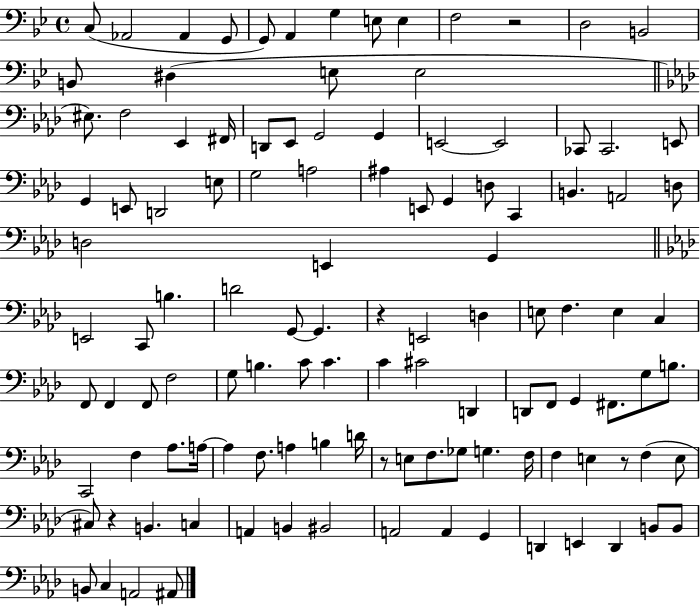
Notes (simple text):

C3/e Ab2/h Ab2/q G2/e G2/e A2/q G3/q E3/e E3/q F3/h R/h D3/h B2/h B2/e D#3/q E3/e E3/h E#3/e. F3/h Eb2/q F#2/s D2/e Eb2/e G2/h G2/q E2/h E2/h Cb2/e Cb2/h. E2/e G2/q E2/e D2/h E3/e G3/h A3/h A#3/q E2/e G2/q D3/e C2/q B2/q. A2/h D3/e D3/h E2/q G2/q E2/h C2/e B3/q. D4/h G2/e G2/q. R/q E2/h D3/q E3/e F3/q. E3/q C3/q F2/e F2/q F2/e F3/h G3/e B3/q. C4/e C4/q. C4/q C#4/h D2/q D2/e F2/e G2/q F#2/e. G3/e B3/e. C2/h F3/q Ab3/e. A3/s A3/q F3/e. A3/q B3/q D4/s R/e E3/e F3/e. Gb3/e G3/q. F3/s F3/q E3/q R/e F3/q E3/e C#3/e R/q B2/q. C3/q A2/q B2/q B#2/h A2/h A2/q G2/q D2/q E2/q D2/q B2/e B2/e B2/e C3/q A2/h A#2/e